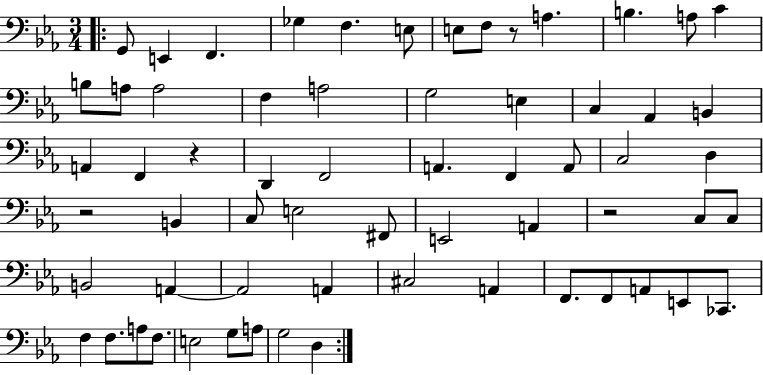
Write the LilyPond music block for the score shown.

{
  \clef bass
  \numericTimeSignature
  \time 3/4
  \key ees \major
  \repeat volta 2 { \bar ".|:" g,8 e,4 f,4. | ges4 f4. e8 | e8 f8 r8 a4. | b4. a8 c'4 | \break b8 a8 a2 | f4 a2 | g2 e4 | c4 aes,4 b,4 | \break a,4 f,4 r4 | d,4 f,2 | a,4. f,4 a,8 | c2 d4 | \break r2 b,4 | c8 e2 fis,8 | e,2 a,4 | r2 c8 c8 | \break b,2 a,4~ | a,2 a,4 | cis2 a,4 | f,8. f,8 a,8 e,8 ces,8. | \break f4 f8. a8 f8. | e2 g8 a8 | g2 d4 | }
}